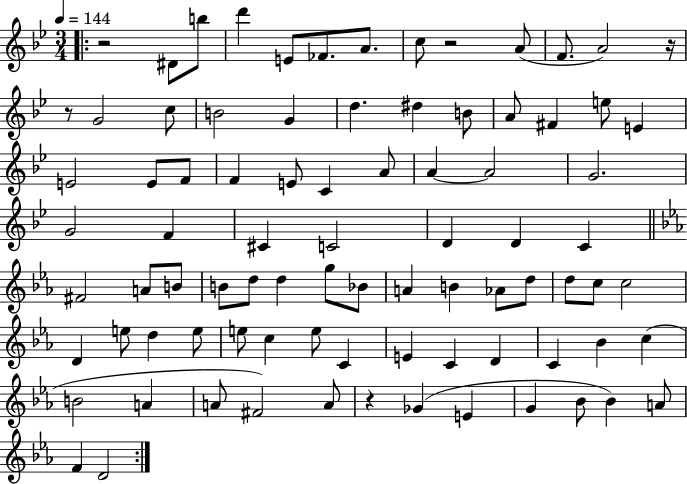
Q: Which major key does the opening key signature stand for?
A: Bb major